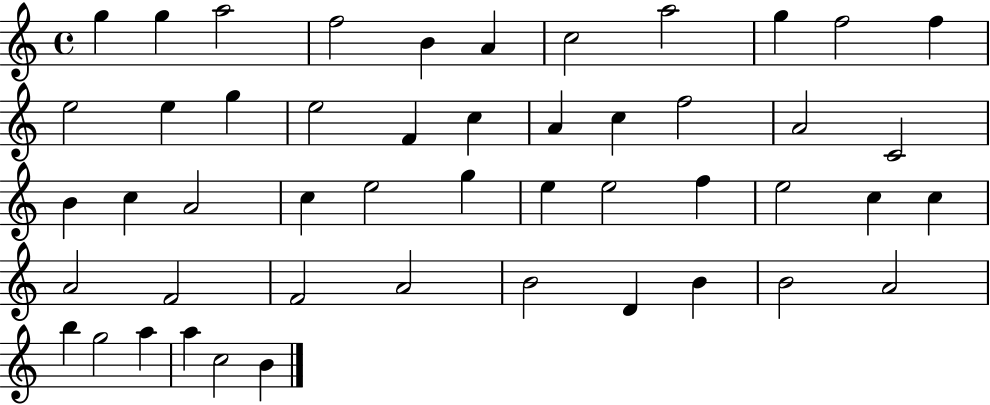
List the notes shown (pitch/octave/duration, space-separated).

G5/q G5/q A5/h F5/h B4/q A4/q C5/h A5/h G5/q F5/h F5/q E5/h E5/q G5/q E5/h F4/q C5/q A4/q C5/q F5/h A4/h C4/h B4/q C5/q A4/h C5/q E5/h G5/q E5/q E5/h F5/q E5/h C5/q C5/q A4/h F4/h F4/h A4/h B4/h D4/q B4/q B4/h A4/h B5/q G5/h A5/q A5/q C5/h B4/q